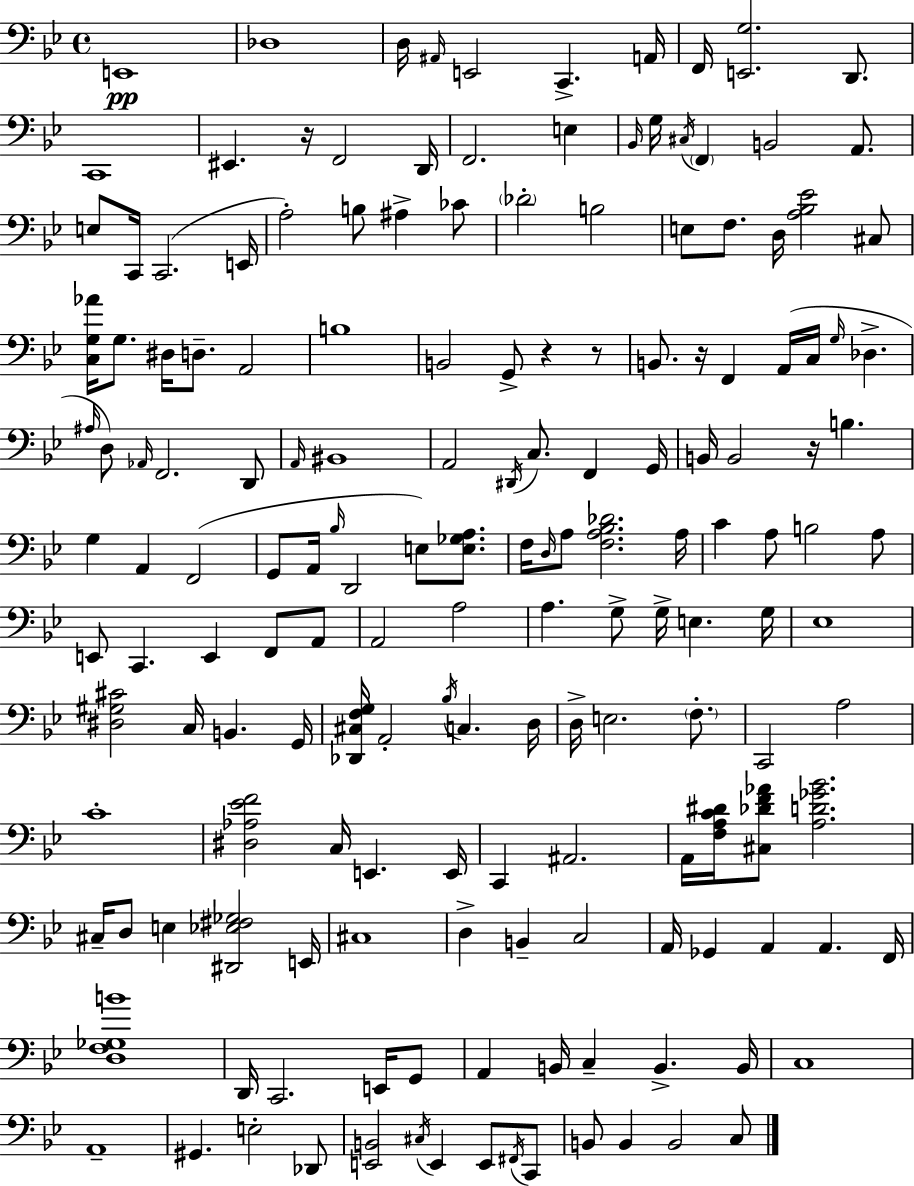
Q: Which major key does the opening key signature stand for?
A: Bb major